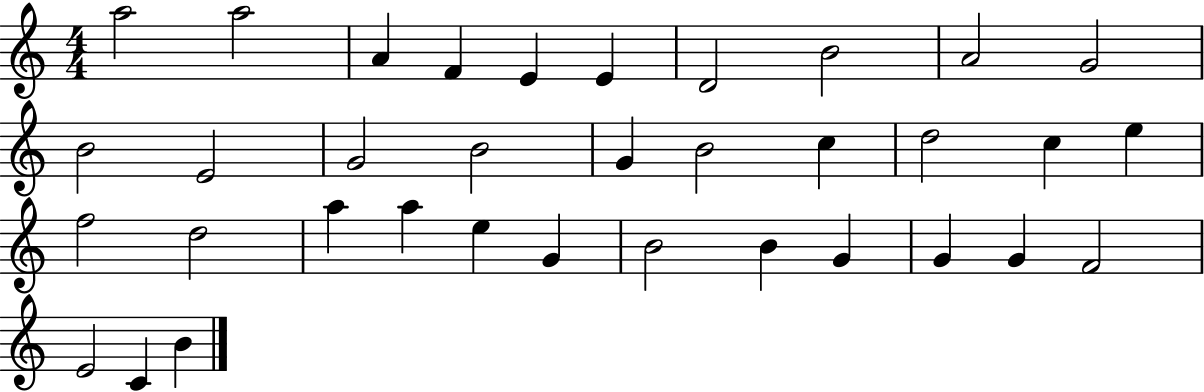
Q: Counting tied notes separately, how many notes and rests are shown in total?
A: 35